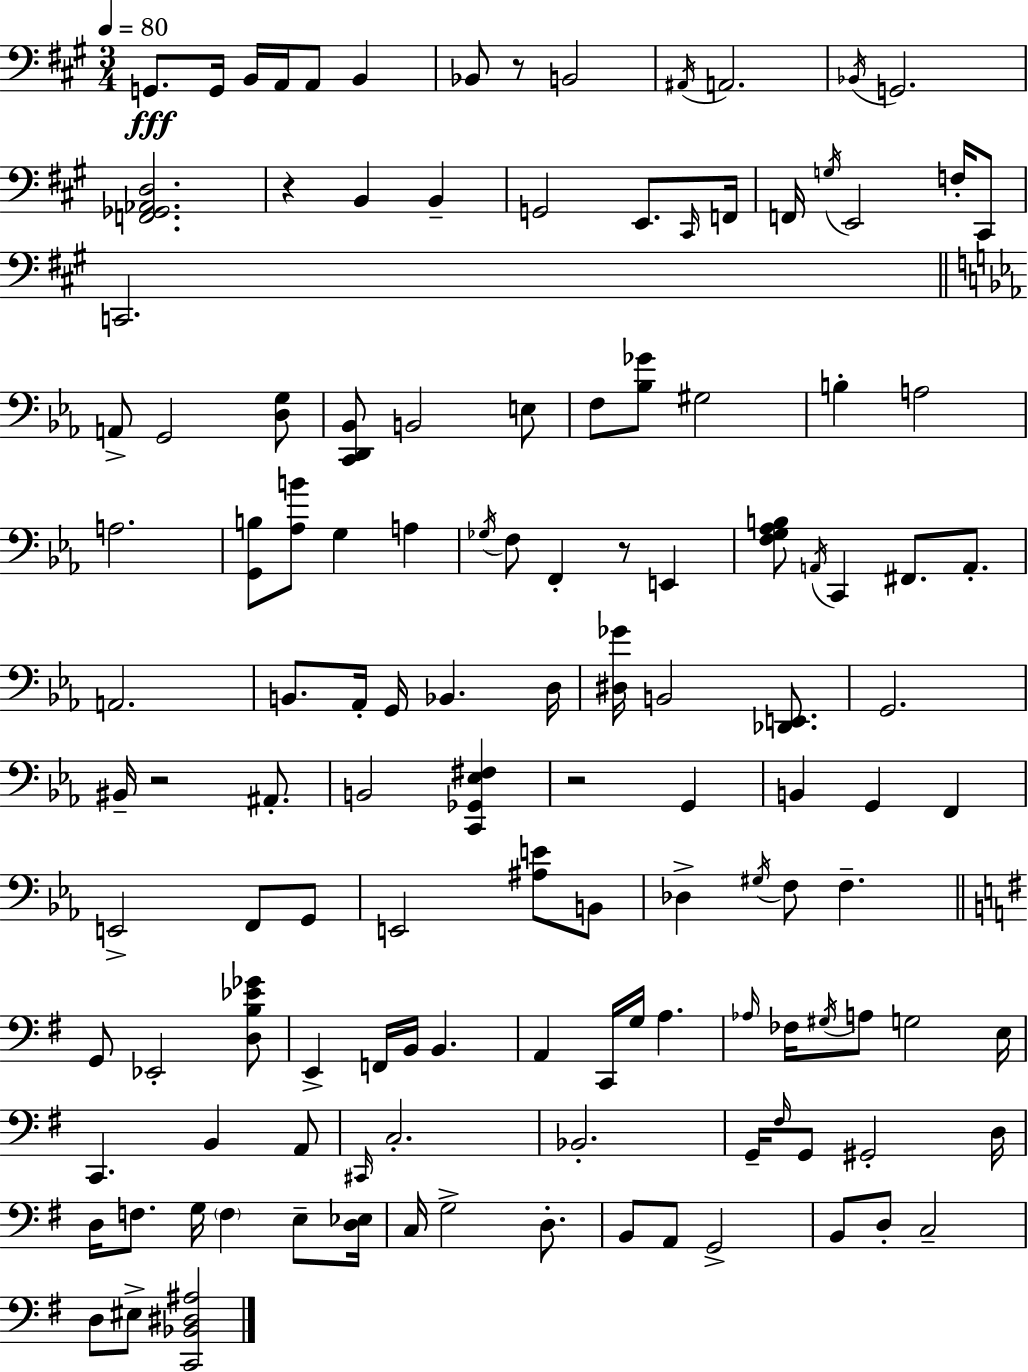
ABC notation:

X:1
T:
M:3/4
L:1/8
Q:1/4=80
K:A clef=bass
!fff!=G,,3/2 =G,,/2 B,,/2 A,,/2 A,, B,,2 | _B,, z =B,,4 | {/^A,,/2} =A,,6 | {/_B,,/2} =G,,6 |
[=F,,_G,,_A,,D,]6 | z2 B,,2 !tenuto!B,,2 | =G,,4 E,,3/2 {C,,/2} =F,,/2 | =F,,/2 {/=G,/2} E,,4 .=F,/2 C,, |
=C,,6 ||
K:Cm clef=bass
!accent!=A,, G,,4 [D,G,] | [C,,D,,B,,] =B,,4 =E, | F, [B,_G] ^G,4 | .=B,2 =A,4 |
=A,6 | [G,,=B,] [A,=B] G,2 =A,2 | {/_G,/2} F, .F,,2 z =E,,2 | [F,G,A,=B,] {/=A,,/2} C,,2 ^F,,3/2 .=A,,3/2 |
=A,,6 | =B,,3/2 .A,,/2 G,,/2 _B,,3 D,/2 | [^D,_G]/2 =B,,4 [_D,,=E,,]3/2 | G,,6 |
!tenuto!^B,,/2 z4 .^A,,3/2 | =B,,4 [C,,_G,,E,^F,]2 | z4 G,,2 | =B,,2 G,,2 F,,2 |
!accent!=E,,4 F,, G,, | =E,,4 [^A,=E] =B,, | !accent!_D,2 {/^G,/2} F, !tenuto!F,3 ||
K:G clef=bass
G,, ._E,,4 [D,B,_E_G] | !accent!E,,2 =F,,/2 B,,/2 B,,3 | A,,2 C,,/2 G,/2 A,3 | {_A,/2} _F,/2 {/^G,/2} =A, =G,4 E,/2 |
C,,3 B,,2 A,, | {^C,,/2} .=C,6 | ._B,,6 | !tenuto!G,,/2 {F,/2} G,, .^G,,4 D,/2 |
D,/2 =F,3/2 G,/2 =F,2 !tenuto!E, [D,_E,]/2 | C,/2 !accent!G,4 .D,3/2 | B,, A,, !accent!G,,4 | B,, .D, !tenuto!C,4 |
D, !accent!^E, [C,,_B,,^D,^A,]4 |]